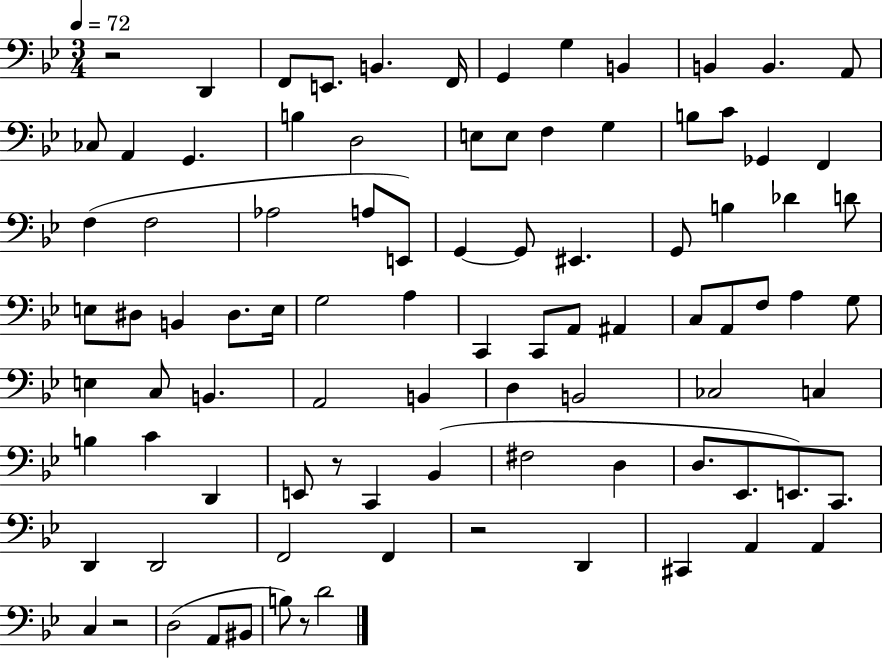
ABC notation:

X:1
T:
M:3/4
L:1/8
Q:1/4=72
K:Bb clef=bass
z4 D,,2 | F,, =E,,3/2 =B,,3 F,,/2 | G,,2 G,2 =B,,2 | =B,,2 =B,,3 A,, |
_C, A,,2 G,,3 | =B,2 D,4 | =E, =E, F,2 G,2 | =B, C _G,,2 F,,2 |
(F,2 F,4 | _A,4 =A, =E,,) | G,,2- G,, ^E,,3 | G,, =B,2 _D2 =D |
=E, ^D, =B,,2 ^D,3/2 =E,/2 | G,4 A,2 | C,,2 C,, A,, ^A,,2 | C, A,, F, A,2 G, |
=E,2 C, =B,,3 | A,,4 =B,,2 | D,2 =B,,4 | _C,4 =C,2 |
=B,2 C2 D,,2 | =E,, z C,,2 (B,,2 | ^F,4 D,2 | D,3/2 E,,3/2 =E,,3/2) C,,3/2 |
D,,2 D,,4 | F,,4 F,,2 | z4 D,,2 | ^C,,2 A,,2 A,,2 |
C,2 z4 | (D,4 A,, ^B,, | =B,) z D4 |]